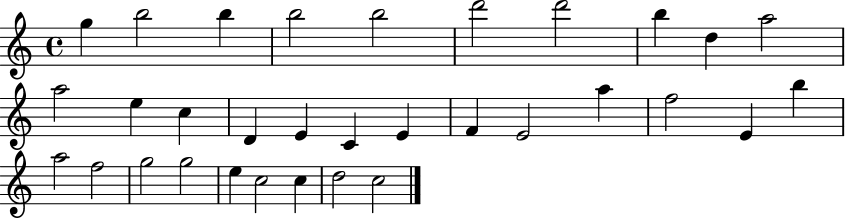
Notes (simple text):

G5/q B5/h B5/q B5/h B5/h D6/h D6/h B5/q D5/q A5/h A5/h E5/q C5/q D4/q E4/q C4/q E4/q F4/q E4/h A5/q F5/h E4/q B5/q A5/h F5/h G5/h G5/h E5/q C5/h C5/q D5/h C5/h